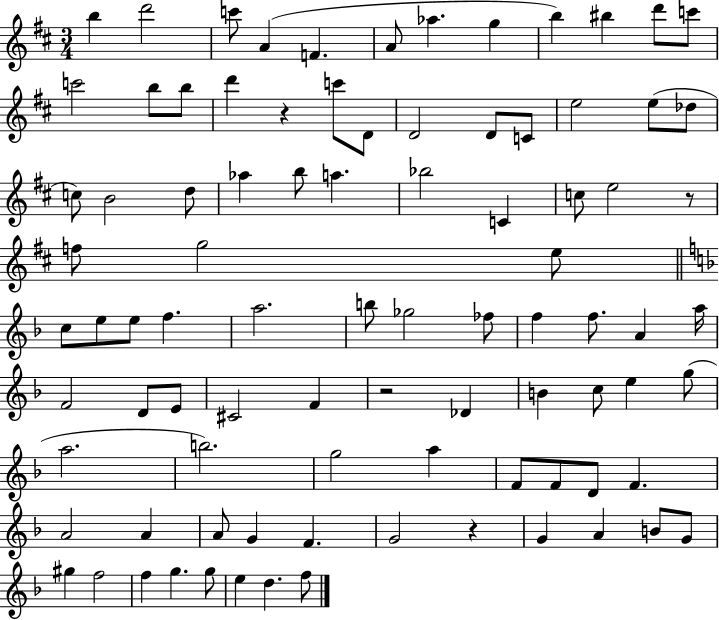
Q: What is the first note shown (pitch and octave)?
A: B5